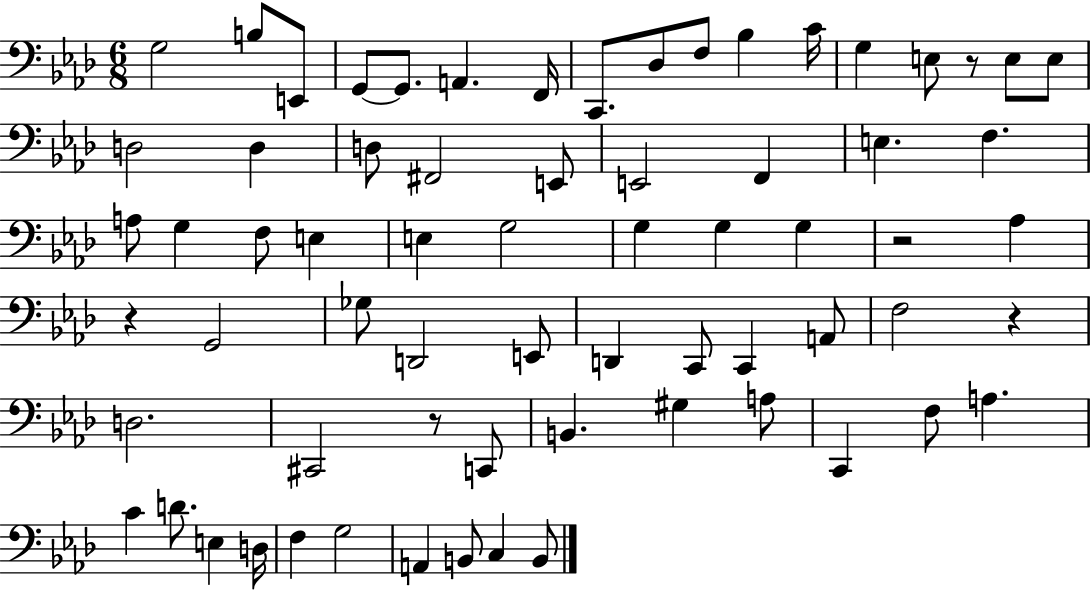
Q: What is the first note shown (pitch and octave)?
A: G3